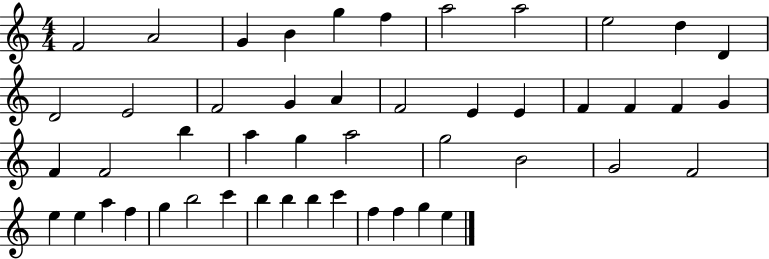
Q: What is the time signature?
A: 4/4